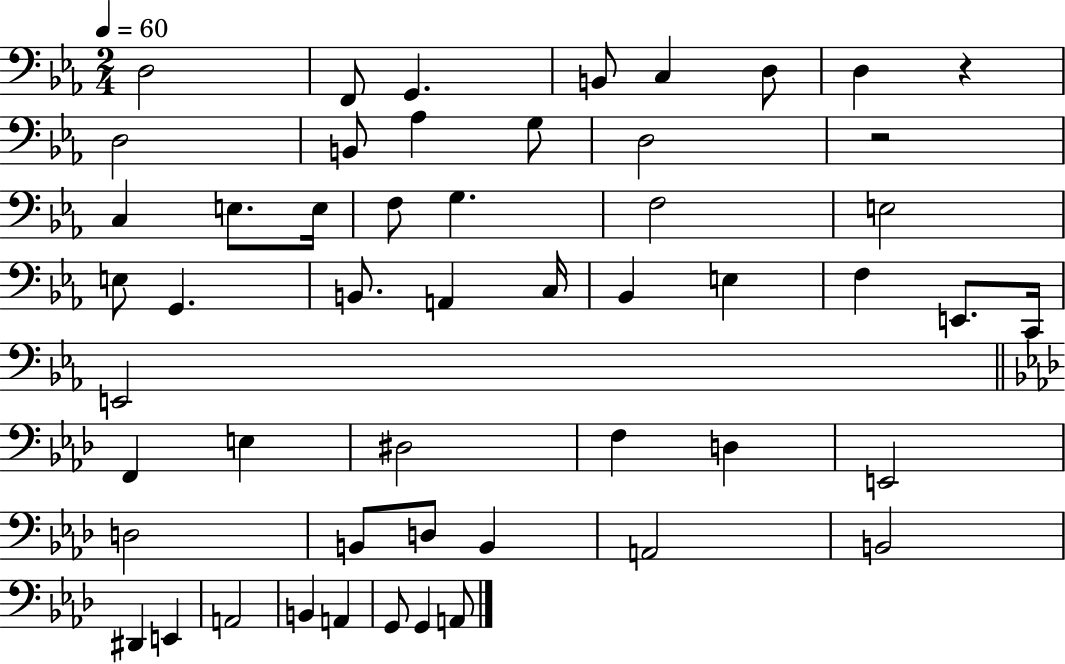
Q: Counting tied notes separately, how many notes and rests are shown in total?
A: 52